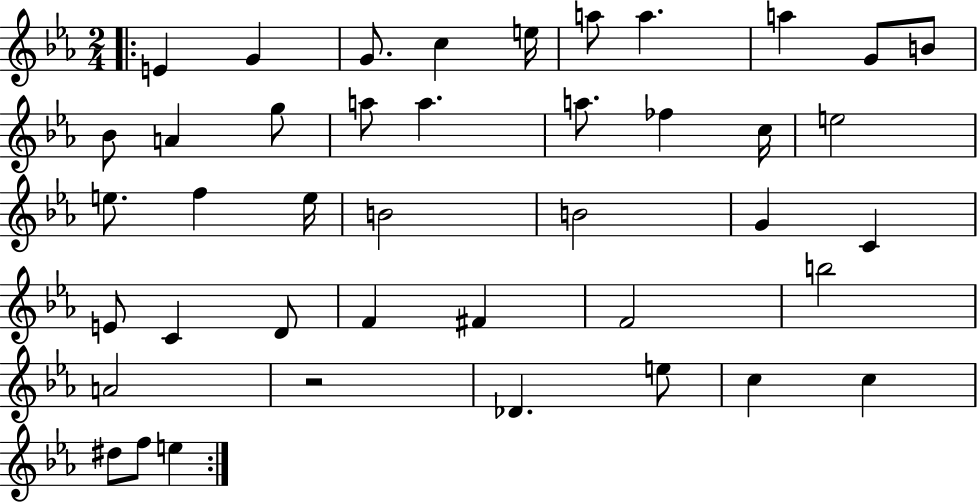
E4/q G4/q G4/e. C5/q E5/s A5/e A5/q. A5/q G4/e B4/e Bb4/e A4/q G5/e A5/e A5/q. A5/e. Fb5/q C5/s E5/h E5/e. F5/q E5/s B4/h B4/h G4/q C4/q E4/e C4/q D4/e F4/q F#4/q F4/h B5/h A4/h R/h Db4/q. E5/e C5/q C5/q D#5/e F5/e E5/q